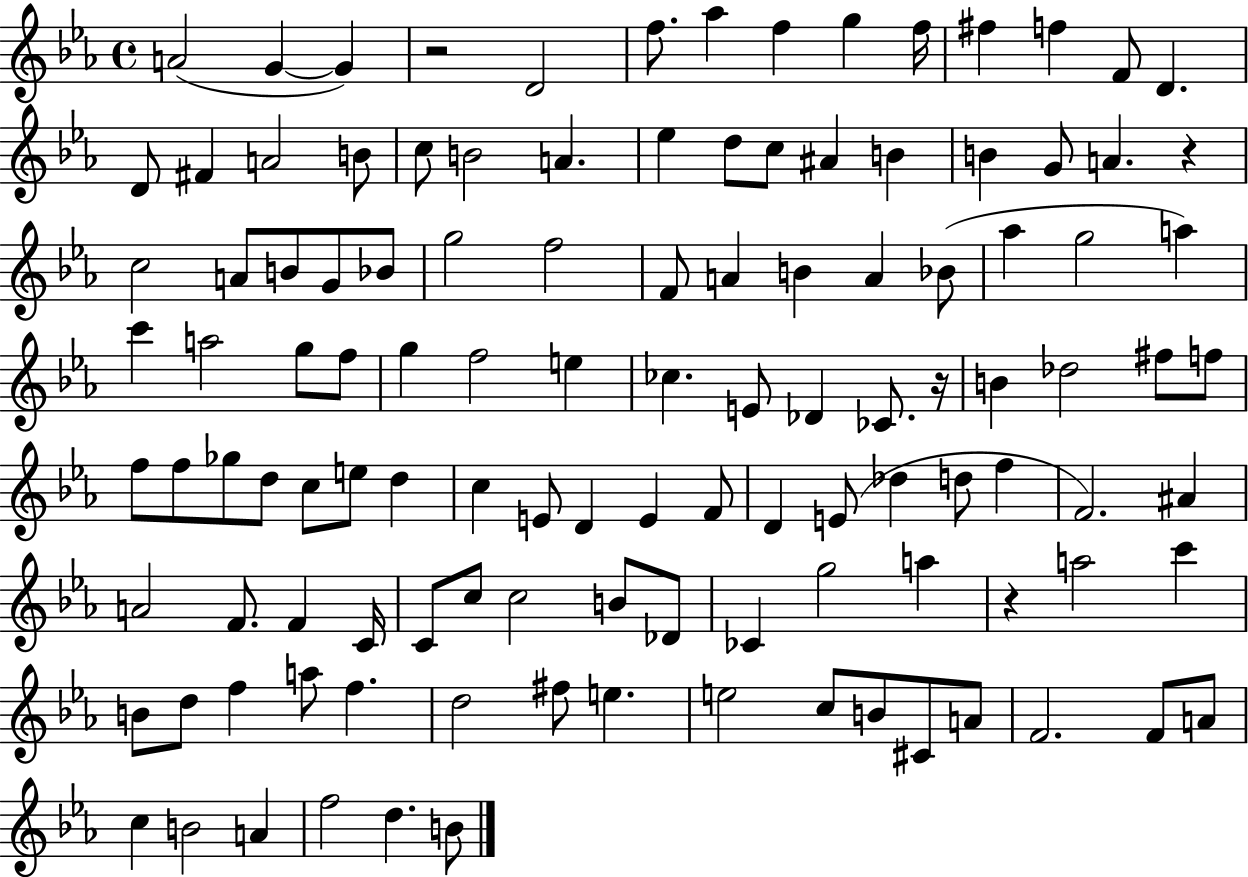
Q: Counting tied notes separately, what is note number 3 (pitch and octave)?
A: G4